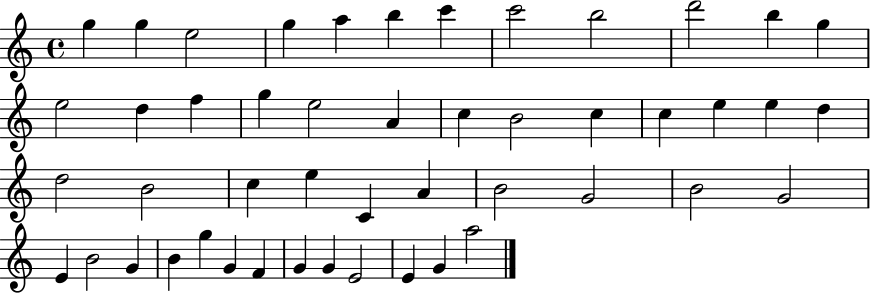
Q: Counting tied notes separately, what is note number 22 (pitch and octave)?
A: C5